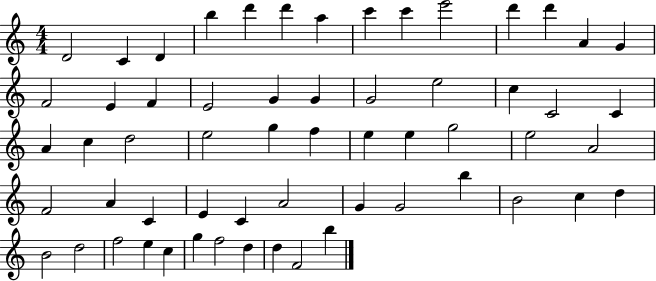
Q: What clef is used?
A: treble